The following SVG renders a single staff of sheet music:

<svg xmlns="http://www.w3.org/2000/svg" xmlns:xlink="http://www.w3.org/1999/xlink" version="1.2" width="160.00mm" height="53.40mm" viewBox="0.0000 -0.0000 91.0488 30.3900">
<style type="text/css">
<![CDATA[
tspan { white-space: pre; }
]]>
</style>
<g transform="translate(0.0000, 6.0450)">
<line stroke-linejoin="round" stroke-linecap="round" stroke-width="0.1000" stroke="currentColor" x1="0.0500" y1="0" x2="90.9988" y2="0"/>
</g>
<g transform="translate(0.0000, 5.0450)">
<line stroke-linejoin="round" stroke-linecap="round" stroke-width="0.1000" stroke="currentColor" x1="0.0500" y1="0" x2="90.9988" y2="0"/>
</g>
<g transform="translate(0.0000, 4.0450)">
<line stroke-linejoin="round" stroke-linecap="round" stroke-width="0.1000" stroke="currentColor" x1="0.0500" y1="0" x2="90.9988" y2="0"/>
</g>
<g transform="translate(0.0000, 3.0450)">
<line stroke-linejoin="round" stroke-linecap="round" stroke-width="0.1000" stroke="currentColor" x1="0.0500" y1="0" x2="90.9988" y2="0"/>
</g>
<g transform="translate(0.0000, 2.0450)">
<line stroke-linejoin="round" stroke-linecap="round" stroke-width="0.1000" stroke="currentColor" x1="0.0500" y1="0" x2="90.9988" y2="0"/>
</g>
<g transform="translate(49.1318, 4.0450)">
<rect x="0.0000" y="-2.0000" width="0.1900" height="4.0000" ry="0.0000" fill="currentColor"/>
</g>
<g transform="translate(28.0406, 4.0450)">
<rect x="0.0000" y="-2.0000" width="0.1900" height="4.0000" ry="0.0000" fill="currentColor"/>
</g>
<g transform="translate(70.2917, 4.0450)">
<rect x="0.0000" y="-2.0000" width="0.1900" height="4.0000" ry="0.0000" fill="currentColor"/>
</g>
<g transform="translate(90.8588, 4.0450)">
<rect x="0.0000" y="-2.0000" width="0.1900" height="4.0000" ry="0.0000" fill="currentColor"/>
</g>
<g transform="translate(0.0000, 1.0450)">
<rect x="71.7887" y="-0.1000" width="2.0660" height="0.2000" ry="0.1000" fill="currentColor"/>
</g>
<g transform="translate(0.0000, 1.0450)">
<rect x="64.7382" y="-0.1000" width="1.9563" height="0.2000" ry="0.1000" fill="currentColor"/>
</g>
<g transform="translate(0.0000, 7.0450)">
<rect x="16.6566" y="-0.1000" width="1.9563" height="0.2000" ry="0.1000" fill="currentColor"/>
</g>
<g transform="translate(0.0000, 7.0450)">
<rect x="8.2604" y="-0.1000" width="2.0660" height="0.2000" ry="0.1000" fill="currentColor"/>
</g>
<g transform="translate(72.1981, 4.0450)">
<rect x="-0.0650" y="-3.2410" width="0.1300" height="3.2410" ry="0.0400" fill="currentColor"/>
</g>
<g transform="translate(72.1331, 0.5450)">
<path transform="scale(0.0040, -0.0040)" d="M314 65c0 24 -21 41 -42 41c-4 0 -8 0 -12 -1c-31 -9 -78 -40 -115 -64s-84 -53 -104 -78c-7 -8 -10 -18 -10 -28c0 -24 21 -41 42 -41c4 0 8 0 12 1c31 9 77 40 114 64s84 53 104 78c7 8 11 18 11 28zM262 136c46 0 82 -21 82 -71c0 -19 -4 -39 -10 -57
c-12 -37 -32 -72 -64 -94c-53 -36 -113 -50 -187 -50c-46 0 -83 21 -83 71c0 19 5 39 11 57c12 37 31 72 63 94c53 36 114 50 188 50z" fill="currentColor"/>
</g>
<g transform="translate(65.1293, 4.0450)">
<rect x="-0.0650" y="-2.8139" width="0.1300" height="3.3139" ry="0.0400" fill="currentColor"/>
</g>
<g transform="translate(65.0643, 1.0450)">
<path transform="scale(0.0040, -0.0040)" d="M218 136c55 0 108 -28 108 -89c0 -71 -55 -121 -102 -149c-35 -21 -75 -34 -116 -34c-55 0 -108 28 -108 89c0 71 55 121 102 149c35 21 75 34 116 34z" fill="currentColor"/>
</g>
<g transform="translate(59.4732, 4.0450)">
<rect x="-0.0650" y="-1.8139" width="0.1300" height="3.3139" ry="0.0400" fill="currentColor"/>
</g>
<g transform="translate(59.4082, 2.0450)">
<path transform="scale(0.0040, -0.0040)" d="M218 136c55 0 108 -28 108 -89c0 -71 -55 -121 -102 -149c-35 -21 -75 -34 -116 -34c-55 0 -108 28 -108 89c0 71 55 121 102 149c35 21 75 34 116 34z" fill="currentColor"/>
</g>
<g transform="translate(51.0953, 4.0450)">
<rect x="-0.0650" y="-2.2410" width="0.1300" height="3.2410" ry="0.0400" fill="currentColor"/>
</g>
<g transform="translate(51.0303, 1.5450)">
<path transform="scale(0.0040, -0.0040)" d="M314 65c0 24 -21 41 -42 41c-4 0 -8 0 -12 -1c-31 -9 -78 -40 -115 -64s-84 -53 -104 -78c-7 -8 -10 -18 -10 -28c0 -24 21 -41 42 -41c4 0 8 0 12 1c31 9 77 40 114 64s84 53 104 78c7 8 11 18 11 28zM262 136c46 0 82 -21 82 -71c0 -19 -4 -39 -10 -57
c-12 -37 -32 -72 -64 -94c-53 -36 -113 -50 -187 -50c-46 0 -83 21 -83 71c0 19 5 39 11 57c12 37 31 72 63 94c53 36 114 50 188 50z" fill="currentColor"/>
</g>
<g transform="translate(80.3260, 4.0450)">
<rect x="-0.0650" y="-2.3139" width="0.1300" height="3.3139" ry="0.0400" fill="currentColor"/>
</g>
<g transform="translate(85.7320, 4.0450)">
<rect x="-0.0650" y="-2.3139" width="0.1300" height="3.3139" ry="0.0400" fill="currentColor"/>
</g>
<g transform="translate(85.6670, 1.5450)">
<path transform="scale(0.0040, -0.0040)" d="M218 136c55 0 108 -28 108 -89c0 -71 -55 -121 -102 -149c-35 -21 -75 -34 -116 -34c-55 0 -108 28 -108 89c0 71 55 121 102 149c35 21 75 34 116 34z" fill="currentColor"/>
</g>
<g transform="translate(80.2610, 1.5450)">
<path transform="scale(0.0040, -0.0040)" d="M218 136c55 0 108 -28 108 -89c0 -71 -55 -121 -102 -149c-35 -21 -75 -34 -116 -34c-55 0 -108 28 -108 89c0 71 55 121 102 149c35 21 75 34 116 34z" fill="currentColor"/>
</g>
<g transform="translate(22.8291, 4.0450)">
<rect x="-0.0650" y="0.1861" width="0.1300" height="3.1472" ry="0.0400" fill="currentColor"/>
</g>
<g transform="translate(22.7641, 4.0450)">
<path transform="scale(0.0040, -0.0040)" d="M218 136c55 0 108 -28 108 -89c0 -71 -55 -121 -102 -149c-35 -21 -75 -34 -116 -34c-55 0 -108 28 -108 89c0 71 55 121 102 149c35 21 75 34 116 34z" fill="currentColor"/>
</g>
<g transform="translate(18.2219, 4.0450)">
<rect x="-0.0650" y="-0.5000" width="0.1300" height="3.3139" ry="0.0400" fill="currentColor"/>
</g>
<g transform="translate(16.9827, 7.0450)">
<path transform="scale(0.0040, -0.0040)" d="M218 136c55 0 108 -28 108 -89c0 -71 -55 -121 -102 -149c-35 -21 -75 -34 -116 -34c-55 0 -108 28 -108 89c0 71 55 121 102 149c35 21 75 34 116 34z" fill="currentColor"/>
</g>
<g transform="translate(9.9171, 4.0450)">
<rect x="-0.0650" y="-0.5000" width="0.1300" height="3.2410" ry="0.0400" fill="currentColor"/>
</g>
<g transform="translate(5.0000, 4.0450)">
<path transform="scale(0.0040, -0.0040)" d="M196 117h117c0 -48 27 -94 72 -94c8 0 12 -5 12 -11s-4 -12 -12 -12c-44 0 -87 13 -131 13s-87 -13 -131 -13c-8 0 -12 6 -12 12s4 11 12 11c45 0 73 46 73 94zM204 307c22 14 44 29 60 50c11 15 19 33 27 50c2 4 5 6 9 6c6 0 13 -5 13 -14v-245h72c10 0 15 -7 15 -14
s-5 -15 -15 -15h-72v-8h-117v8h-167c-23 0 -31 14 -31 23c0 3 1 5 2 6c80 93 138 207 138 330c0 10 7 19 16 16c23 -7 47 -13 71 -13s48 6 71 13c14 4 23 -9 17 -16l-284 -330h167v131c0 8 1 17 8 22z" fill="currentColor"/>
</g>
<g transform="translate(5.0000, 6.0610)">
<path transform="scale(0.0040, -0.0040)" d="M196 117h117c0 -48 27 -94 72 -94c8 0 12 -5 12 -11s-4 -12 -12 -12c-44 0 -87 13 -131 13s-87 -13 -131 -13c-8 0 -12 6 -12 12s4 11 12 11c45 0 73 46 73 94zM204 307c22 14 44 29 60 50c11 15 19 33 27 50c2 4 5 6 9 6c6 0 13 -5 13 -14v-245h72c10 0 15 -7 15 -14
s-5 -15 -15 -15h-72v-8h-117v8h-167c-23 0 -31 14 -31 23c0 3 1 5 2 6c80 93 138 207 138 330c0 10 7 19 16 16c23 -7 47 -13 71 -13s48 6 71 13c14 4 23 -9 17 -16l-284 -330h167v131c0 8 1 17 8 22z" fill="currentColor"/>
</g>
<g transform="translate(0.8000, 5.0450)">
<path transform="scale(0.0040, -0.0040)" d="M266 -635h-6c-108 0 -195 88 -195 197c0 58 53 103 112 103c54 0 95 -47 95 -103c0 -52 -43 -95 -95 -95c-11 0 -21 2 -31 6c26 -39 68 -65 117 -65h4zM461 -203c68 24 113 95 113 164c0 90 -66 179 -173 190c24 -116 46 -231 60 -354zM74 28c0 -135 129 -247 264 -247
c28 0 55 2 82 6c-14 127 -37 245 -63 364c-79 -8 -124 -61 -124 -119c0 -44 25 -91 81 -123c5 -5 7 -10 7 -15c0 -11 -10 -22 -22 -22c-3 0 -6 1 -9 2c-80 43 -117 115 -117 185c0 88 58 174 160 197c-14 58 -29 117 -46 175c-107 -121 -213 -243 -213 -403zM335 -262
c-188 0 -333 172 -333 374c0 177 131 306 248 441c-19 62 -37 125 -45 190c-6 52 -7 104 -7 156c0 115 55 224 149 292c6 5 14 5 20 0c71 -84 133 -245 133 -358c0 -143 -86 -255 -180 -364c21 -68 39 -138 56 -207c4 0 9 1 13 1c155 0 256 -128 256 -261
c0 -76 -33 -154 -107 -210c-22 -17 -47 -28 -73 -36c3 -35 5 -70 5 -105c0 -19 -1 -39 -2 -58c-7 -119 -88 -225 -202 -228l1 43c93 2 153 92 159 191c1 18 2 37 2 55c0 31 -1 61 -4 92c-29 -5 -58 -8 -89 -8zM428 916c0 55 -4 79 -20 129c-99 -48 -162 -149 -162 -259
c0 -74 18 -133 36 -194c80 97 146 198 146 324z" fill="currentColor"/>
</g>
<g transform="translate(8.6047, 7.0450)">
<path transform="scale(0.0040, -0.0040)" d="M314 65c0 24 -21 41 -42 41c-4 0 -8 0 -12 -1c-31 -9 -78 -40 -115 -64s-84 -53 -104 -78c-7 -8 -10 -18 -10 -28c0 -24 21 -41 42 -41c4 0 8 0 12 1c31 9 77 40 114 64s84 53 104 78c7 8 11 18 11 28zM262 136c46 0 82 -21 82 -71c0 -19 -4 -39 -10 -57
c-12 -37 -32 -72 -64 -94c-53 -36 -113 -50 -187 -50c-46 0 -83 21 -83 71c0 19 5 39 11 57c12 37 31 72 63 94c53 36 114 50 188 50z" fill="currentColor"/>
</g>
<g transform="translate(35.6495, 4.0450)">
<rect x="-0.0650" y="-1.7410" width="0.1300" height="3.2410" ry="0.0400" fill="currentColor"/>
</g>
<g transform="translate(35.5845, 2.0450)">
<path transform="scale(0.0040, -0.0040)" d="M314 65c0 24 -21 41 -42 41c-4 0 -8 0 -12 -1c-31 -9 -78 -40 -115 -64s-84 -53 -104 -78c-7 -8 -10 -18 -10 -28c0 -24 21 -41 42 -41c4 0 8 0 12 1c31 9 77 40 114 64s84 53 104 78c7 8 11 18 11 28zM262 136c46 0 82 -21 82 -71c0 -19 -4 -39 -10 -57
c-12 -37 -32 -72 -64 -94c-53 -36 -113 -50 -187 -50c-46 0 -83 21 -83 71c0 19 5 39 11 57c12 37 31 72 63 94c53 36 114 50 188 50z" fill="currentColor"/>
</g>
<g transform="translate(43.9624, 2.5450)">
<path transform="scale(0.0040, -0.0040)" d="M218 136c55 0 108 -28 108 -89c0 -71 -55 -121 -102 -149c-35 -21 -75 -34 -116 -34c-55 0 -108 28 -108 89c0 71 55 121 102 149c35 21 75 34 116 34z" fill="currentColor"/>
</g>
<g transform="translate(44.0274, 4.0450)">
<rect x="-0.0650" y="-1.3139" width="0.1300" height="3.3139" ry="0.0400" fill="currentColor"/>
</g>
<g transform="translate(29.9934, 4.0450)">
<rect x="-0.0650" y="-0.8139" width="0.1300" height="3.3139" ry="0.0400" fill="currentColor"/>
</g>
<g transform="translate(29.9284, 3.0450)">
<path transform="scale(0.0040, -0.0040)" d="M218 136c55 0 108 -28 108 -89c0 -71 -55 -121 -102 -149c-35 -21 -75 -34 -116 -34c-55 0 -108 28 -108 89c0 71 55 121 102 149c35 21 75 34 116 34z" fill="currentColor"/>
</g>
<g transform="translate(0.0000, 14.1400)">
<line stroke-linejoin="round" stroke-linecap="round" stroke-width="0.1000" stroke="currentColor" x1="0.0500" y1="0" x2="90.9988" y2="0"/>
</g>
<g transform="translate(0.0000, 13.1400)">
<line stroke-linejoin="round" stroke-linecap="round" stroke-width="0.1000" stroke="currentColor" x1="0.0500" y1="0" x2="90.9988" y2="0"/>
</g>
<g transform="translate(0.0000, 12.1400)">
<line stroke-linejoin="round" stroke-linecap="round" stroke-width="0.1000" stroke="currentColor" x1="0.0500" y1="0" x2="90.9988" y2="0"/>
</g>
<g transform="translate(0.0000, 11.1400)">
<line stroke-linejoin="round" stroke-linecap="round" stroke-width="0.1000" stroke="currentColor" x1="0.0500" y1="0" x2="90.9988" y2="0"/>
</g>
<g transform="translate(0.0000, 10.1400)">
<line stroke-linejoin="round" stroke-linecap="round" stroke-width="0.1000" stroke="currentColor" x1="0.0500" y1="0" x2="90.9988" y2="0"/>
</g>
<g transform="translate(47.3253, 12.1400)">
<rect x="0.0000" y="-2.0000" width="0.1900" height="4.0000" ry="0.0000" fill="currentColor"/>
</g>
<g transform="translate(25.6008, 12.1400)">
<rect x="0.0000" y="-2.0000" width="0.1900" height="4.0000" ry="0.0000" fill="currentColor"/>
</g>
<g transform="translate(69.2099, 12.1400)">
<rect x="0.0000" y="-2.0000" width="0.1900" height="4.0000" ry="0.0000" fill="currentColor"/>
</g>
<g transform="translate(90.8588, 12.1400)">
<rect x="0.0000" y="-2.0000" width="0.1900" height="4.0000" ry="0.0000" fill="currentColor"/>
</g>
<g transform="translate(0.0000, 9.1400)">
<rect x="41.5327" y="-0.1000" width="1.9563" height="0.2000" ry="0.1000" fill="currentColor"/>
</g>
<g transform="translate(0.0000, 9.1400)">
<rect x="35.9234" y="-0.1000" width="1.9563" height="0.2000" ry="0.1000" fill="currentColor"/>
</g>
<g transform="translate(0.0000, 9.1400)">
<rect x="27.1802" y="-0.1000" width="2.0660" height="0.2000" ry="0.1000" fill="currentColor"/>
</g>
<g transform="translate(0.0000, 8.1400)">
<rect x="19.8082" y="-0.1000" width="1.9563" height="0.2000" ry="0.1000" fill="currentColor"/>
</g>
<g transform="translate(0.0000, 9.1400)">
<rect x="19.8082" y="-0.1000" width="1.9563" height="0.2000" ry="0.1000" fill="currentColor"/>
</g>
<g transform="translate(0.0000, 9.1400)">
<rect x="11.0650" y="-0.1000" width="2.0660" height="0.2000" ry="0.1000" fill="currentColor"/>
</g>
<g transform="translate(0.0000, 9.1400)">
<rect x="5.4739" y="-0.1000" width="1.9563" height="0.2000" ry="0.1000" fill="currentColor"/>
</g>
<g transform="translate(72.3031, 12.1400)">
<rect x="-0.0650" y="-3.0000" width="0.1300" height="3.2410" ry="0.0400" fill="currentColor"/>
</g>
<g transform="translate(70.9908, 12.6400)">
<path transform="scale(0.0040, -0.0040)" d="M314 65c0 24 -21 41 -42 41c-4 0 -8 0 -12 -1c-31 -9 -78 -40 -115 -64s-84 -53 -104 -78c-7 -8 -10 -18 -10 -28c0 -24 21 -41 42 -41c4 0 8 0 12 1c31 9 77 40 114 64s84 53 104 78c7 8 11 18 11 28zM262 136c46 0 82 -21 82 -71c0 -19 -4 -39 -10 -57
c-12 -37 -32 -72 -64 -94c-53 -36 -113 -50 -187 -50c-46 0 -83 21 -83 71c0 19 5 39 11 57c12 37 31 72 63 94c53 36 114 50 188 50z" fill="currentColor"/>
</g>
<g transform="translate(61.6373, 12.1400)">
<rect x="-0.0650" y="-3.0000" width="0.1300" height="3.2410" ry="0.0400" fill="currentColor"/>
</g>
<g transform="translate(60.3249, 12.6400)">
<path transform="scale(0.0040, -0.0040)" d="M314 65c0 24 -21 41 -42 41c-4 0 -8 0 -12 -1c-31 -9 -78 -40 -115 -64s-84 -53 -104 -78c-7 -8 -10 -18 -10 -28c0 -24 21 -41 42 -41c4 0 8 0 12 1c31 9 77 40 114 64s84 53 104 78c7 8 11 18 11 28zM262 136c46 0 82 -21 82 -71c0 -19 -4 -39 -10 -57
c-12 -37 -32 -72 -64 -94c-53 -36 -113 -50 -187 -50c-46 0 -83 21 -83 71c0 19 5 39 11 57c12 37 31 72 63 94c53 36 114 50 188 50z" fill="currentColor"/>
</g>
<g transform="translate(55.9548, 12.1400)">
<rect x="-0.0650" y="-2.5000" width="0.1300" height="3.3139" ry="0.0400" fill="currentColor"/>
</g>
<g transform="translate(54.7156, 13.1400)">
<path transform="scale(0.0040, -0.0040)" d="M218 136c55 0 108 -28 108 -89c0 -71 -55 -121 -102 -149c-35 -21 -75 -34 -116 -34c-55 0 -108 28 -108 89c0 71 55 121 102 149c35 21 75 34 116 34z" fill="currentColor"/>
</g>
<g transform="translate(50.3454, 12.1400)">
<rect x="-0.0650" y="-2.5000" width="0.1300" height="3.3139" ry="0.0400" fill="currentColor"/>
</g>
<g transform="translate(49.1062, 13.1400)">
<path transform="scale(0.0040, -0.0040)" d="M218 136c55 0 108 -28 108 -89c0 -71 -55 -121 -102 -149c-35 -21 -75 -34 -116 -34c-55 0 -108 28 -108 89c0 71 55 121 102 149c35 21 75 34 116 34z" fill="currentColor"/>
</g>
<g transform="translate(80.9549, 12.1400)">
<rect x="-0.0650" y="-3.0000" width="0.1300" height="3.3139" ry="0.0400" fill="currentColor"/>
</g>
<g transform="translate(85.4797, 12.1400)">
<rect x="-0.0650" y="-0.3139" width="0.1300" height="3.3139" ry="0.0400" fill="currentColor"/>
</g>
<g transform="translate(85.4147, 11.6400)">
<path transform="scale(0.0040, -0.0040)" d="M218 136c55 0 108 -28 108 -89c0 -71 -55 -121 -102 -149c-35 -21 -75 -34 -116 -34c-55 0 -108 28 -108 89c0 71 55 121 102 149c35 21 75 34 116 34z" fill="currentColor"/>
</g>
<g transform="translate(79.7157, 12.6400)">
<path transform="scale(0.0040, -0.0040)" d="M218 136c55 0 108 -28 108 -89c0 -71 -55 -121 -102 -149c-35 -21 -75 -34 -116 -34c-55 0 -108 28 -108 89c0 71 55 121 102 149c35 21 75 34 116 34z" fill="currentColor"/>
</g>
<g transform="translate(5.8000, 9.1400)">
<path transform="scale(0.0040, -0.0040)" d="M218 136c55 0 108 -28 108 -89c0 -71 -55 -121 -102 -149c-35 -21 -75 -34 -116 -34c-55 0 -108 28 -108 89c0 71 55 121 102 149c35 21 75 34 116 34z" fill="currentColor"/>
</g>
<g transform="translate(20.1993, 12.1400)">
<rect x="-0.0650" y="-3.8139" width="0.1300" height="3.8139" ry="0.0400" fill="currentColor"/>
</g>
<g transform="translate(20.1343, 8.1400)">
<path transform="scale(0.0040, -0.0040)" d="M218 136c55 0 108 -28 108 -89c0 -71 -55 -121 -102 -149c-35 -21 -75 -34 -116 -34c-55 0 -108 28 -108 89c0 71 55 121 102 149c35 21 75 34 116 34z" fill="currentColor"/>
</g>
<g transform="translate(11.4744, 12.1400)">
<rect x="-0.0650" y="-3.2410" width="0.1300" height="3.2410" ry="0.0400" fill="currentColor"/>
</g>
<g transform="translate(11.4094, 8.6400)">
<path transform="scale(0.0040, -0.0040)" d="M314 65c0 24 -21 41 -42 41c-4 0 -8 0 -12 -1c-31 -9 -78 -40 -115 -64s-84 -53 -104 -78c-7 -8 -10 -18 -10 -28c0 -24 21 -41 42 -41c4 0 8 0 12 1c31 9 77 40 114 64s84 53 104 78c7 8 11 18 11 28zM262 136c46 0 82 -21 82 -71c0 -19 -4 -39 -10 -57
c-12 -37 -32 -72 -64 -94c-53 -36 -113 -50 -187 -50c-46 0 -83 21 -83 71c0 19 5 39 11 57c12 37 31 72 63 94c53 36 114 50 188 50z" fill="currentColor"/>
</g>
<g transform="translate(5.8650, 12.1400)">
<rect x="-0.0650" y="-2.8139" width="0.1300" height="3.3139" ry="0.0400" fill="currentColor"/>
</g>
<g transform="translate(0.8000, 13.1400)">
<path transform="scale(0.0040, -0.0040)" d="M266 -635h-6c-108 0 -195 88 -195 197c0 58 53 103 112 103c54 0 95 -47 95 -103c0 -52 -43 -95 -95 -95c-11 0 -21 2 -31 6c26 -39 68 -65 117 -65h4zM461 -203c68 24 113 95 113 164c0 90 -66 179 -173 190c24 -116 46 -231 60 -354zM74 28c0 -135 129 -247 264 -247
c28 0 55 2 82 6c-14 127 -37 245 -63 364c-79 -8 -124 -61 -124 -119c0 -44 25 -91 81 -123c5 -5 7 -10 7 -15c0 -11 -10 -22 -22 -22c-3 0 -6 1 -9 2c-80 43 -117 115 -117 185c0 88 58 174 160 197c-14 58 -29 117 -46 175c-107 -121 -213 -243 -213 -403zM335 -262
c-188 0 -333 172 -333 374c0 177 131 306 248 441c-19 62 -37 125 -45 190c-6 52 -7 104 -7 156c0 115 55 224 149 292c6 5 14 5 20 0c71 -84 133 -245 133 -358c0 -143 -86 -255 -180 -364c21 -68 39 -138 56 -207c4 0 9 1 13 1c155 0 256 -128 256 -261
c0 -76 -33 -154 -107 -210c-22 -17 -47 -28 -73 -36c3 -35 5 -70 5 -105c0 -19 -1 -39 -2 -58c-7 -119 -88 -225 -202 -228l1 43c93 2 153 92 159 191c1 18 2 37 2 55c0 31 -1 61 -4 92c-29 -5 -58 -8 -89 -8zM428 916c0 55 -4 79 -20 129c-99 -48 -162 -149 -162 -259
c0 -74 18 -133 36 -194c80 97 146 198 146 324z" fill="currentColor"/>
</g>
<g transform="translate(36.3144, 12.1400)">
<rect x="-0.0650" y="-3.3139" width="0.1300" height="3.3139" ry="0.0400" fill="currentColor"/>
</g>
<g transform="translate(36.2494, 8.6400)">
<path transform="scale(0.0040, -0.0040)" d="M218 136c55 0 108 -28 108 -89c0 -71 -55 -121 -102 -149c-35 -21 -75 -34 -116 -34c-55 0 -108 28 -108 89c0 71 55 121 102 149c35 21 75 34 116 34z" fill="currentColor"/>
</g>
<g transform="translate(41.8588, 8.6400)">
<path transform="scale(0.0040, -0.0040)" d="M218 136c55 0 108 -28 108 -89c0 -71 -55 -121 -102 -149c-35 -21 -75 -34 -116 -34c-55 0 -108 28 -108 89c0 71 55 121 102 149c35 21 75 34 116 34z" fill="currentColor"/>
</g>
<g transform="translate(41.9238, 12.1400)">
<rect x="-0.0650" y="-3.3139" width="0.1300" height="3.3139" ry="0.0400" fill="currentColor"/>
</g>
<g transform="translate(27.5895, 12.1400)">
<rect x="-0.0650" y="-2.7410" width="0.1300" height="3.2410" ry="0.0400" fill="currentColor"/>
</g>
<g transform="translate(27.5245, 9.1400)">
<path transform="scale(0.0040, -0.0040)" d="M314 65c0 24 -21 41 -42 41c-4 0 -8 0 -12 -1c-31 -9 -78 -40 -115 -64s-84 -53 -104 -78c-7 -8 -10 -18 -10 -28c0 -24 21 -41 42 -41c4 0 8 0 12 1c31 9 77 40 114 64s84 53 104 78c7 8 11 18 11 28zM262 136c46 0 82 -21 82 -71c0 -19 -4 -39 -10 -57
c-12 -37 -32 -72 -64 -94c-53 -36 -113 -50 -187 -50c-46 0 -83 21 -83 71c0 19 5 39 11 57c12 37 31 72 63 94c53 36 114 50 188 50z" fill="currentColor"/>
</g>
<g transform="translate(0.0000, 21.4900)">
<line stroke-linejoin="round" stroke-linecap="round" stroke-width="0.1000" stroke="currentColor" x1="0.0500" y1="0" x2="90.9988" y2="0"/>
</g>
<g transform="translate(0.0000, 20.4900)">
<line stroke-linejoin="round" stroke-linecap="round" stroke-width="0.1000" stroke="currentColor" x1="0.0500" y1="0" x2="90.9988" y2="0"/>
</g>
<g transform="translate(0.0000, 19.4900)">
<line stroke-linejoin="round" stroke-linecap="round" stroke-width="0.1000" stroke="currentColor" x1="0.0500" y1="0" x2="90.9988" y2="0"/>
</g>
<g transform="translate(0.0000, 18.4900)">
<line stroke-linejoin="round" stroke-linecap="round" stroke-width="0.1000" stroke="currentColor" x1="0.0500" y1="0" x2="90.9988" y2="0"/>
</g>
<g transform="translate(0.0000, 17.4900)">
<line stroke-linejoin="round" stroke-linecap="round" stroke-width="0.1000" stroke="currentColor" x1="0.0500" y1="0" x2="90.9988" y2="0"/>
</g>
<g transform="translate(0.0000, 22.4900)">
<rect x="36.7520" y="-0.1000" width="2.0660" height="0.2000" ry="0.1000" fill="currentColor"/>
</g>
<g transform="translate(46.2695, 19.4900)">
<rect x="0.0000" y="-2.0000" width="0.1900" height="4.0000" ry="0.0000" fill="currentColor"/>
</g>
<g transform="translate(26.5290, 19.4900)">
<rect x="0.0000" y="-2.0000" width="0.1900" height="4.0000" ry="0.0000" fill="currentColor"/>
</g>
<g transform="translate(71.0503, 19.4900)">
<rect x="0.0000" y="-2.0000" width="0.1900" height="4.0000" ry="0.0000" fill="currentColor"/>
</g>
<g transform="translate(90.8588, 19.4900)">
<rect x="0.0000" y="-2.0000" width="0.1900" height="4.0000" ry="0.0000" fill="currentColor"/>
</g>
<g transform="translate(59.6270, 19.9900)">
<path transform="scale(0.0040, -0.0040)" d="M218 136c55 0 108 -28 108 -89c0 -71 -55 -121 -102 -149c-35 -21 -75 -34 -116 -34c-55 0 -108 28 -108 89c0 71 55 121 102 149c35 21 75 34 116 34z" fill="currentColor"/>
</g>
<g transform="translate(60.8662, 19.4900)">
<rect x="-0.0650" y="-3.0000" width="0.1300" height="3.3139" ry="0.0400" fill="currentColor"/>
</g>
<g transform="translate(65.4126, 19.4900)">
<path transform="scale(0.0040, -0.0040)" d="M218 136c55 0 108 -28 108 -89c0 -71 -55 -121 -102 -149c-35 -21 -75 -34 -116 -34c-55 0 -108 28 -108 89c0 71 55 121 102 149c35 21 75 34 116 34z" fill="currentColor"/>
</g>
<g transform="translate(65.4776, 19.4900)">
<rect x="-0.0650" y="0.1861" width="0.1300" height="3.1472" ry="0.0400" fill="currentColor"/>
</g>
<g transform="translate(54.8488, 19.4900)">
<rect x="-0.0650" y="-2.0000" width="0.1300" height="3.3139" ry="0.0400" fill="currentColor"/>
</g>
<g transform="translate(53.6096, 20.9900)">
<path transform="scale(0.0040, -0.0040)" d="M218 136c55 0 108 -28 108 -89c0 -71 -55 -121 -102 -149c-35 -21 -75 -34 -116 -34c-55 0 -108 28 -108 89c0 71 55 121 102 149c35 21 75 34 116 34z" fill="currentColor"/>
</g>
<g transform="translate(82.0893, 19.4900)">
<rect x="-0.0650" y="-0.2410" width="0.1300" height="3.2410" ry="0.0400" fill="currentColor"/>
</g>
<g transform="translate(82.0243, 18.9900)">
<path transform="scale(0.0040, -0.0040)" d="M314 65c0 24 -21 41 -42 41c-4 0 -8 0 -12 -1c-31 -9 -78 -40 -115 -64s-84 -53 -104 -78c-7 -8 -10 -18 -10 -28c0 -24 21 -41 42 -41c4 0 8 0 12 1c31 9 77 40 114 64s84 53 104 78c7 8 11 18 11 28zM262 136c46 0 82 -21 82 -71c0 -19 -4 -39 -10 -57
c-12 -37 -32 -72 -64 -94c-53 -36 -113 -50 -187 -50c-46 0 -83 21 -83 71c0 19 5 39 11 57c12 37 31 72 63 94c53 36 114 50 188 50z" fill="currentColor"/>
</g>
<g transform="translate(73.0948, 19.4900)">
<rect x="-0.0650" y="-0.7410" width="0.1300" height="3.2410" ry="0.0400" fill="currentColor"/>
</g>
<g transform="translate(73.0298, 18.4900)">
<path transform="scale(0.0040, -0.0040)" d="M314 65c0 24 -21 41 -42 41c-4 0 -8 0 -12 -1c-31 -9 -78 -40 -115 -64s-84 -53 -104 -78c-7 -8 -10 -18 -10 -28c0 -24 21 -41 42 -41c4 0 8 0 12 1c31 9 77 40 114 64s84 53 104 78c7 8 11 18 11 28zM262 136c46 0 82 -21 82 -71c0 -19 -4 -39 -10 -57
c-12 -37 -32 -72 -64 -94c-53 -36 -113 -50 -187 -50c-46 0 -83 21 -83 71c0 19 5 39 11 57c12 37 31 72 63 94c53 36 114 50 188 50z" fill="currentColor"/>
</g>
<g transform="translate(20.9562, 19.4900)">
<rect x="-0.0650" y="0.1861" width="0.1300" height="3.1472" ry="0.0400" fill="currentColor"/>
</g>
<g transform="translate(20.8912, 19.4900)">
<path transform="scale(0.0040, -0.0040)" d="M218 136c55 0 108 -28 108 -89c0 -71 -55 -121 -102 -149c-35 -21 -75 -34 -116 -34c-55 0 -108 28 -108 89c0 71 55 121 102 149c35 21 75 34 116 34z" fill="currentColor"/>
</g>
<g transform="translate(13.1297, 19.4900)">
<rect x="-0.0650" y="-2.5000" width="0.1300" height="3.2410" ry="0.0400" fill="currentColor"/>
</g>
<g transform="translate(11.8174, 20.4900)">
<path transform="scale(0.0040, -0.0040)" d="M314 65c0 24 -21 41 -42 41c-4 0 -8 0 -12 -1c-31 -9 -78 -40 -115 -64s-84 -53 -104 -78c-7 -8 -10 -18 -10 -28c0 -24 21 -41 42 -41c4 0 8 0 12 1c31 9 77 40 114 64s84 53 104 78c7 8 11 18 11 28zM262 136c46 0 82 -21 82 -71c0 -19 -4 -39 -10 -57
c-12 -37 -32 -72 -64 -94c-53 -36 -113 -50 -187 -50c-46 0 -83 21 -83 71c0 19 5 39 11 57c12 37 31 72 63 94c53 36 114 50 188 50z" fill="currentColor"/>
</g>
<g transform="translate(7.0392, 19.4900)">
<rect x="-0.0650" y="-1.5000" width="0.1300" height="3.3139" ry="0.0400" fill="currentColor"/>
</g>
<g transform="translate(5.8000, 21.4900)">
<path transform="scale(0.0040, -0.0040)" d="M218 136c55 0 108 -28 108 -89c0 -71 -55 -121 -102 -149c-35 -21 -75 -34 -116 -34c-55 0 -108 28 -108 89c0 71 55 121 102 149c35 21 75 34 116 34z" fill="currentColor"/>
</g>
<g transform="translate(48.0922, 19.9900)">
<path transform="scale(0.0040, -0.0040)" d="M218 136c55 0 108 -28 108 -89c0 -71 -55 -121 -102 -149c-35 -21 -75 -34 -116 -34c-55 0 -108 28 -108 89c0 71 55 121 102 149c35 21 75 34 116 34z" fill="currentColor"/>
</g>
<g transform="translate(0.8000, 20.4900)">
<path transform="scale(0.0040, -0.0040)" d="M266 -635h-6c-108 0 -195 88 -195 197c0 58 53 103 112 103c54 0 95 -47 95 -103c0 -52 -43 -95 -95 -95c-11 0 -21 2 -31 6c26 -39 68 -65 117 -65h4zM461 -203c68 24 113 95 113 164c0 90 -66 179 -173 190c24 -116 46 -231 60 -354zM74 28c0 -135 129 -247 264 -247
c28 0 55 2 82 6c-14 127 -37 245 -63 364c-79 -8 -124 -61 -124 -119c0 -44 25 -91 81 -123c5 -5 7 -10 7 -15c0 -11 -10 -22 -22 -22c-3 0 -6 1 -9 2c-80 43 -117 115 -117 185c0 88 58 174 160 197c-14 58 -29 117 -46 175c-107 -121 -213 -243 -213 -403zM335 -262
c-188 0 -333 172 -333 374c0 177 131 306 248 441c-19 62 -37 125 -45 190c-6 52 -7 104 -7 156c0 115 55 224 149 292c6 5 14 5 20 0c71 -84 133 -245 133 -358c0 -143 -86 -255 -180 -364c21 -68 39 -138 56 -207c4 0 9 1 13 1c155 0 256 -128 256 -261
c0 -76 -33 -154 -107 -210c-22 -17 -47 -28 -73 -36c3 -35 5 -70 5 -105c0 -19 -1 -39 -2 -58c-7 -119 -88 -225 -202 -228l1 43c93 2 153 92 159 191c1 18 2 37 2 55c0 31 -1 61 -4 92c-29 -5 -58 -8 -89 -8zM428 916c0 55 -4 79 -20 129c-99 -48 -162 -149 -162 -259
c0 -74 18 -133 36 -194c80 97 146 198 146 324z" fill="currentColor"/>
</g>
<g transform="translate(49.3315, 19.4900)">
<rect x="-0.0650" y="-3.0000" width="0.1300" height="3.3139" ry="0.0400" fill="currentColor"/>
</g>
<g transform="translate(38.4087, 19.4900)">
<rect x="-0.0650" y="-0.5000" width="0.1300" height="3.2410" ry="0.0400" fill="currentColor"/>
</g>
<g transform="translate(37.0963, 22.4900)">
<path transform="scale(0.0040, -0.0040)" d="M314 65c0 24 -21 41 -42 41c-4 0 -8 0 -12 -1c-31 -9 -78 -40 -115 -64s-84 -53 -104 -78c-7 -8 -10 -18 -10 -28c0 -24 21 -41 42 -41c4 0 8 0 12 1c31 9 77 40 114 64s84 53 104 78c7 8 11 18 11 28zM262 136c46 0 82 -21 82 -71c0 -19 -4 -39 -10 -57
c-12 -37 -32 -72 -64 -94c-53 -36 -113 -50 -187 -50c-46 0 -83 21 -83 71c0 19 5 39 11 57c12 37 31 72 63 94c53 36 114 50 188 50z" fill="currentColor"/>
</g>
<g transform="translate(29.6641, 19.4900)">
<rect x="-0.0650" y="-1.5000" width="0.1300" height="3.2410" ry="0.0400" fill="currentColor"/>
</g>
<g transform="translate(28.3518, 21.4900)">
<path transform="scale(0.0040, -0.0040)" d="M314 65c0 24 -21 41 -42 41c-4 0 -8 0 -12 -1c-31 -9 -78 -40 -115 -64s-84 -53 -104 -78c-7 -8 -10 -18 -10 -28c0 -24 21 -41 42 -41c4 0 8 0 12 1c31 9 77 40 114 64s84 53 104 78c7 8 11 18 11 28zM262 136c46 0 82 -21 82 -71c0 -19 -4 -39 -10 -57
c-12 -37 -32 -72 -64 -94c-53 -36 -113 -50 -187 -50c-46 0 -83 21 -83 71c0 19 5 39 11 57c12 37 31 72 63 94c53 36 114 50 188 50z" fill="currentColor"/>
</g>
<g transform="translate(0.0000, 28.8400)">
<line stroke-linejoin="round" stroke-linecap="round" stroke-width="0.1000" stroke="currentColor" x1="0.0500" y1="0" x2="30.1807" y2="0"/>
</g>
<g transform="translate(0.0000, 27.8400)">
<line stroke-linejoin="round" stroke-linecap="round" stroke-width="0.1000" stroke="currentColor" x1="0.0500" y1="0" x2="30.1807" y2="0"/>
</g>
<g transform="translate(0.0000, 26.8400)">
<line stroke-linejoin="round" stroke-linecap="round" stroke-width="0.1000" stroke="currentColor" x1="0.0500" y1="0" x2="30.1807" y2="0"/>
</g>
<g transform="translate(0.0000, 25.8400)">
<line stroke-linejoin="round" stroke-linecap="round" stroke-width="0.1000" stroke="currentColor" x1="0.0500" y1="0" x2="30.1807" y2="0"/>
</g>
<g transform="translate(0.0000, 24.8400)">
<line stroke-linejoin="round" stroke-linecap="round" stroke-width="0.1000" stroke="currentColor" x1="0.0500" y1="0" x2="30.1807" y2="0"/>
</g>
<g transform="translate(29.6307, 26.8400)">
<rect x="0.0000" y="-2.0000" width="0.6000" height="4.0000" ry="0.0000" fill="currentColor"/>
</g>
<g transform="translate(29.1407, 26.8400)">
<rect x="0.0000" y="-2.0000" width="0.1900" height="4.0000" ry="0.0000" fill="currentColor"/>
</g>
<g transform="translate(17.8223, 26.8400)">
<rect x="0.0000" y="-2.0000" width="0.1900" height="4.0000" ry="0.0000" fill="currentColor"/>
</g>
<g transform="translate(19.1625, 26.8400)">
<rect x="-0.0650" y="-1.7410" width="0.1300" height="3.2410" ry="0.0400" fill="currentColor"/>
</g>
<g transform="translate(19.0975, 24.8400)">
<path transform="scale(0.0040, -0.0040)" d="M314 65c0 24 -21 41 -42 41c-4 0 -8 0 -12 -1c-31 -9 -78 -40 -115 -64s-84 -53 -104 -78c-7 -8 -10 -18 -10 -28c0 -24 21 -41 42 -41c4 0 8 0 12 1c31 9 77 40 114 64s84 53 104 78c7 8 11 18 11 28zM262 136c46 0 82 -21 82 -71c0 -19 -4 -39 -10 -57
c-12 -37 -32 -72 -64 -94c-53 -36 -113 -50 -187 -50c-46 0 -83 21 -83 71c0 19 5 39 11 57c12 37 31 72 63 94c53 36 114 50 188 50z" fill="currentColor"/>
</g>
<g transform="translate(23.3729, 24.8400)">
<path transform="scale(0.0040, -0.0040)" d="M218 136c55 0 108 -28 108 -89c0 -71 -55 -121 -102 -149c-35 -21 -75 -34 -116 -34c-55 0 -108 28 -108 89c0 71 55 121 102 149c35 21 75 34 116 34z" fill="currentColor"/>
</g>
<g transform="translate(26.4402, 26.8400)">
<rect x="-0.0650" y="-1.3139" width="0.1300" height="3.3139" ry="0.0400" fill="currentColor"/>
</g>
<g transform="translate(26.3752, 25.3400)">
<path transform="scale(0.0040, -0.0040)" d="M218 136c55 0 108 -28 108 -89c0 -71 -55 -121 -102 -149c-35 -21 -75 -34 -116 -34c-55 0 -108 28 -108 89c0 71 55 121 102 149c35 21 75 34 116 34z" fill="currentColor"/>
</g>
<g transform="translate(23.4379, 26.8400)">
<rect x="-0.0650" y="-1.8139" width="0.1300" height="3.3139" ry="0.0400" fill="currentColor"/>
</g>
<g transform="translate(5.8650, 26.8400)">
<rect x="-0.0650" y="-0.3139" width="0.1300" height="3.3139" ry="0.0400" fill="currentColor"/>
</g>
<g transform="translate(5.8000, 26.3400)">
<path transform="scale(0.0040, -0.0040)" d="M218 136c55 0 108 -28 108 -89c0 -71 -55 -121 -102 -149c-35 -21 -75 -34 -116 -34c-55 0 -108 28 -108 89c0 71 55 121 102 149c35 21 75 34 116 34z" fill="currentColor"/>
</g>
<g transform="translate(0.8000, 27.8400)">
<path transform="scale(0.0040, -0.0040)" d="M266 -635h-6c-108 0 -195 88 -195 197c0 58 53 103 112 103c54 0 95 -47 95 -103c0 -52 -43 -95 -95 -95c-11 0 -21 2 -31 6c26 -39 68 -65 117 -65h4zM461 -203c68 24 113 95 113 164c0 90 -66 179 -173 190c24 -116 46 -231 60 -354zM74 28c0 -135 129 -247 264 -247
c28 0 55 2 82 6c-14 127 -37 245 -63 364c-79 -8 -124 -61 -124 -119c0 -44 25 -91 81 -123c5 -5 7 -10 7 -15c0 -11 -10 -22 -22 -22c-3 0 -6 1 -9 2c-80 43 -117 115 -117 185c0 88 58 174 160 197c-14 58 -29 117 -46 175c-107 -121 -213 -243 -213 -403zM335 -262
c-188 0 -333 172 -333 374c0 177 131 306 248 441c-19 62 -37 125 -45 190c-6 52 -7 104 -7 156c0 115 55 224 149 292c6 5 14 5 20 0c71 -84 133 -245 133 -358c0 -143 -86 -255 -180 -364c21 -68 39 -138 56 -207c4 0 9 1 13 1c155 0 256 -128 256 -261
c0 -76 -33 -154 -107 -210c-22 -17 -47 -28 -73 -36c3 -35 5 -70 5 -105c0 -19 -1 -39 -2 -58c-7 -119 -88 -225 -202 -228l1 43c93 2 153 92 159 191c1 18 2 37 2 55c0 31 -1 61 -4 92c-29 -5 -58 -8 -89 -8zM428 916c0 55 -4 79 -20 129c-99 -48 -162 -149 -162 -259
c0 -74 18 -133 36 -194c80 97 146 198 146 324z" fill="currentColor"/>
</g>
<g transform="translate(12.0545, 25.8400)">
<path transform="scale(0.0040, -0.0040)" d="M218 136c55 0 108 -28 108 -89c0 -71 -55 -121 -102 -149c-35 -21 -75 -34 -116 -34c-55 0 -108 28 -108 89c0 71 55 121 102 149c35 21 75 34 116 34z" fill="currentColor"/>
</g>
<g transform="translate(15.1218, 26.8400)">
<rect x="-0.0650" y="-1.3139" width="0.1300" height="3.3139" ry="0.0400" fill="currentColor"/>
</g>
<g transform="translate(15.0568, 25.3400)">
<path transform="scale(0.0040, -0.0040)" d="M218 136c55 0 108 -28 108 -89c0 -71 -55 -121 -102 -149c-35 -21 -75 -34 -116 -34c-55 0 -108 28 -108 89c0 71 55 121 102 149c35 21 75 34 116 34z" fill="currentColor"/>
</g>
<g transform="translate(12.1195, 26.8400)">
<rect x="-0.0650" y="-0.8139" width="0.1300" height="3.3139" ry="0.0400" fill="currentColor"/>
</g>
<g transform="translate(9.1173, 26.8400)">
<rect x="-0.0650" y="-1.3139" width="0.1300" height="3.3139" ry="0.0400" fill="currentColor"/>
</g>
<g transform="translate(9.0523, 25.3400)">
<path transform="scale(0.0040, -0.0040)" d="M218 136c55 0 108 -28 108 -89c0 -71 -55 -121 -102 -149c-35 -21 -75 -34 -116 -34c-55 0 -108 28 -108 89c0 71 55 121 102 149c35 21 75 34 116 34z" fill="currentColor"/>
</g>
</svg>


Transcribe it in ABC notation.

X:1
T:
M:4/4
L:1/8
K:C
C4 C2 B2 | d2 f4 e2 | g4 f2 a2 | b4 g2 g2 |
a2 b4 c'2 | a4 b2 b2 | G2 G2 A4 | A4 A2 c2 |
E2 G4 B2 | E4 C4 | A2 F2 A2 B2 | d4 c4 |
c2 e2 d2 e2 | f4 f2 e2 |]